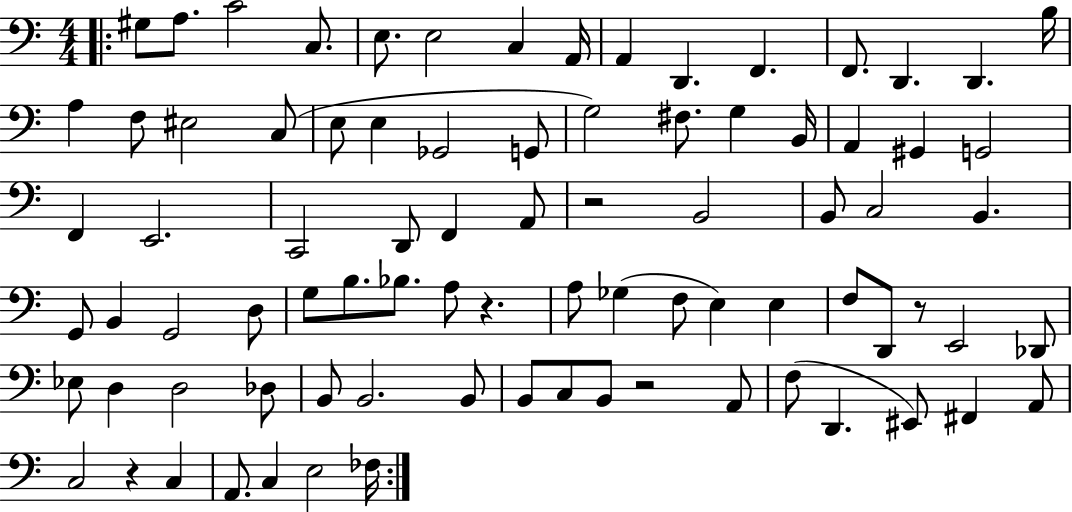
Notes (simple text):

G#3/e A3/e. C4/h C3/e. E3/e. E3/h C3/q A2/s A2/q D2/q. F2/q. F2/e. D2/q. D2/q. B3/s A3/q F3/e E#3/h C3/e E3/e E3/q Gb2/h G2/e G3/h F#3/e. G3/q B2/s A2/q G#2/q G2/h F2/q E2/h. C2/h D2/e F2/q A2/e R/h B2/h B2/e C3/h B2/q. G2/e B2/q G2/h D3/e G3/e B3/e. Bb3/e. A3/e R/q. A3/e Gb3/q F3/e E3/q E3/q F3/e D2/e R/e E2/h Db2/e Eb3/e D3/q D3/h Db3/e B2/e B2/h. B2/e B2/e C3/e B2/e R/h A2/e F3/e D2/q. E#2/e F#2/q A2/e C3/h R/q C3/q A2/e. C3/q E3/h Fb3/s